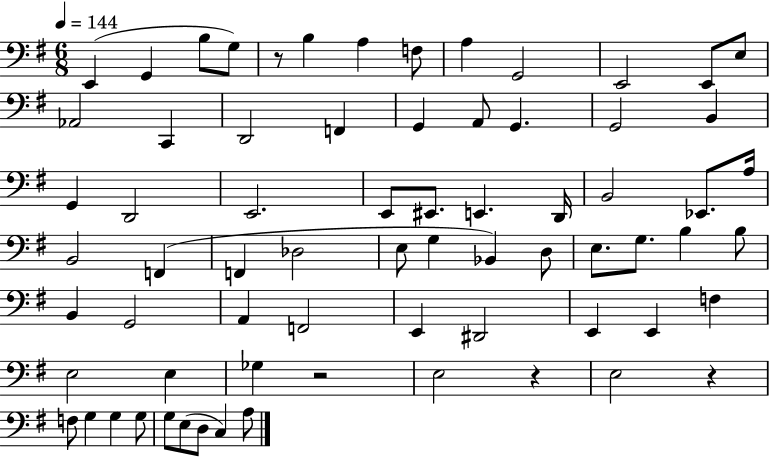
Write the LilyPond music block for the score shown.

{
  \clef bass
  \numericTimeSignature
  \time 6/8
  \key g \major
  \tempo 4 = 144
  e,4( g,4 b8 g8) | r8 b4 a4 f8 | a4 g,2 | e,2 e,8 e8 | \break aes,2 c,4 | d,2 f,4 | g,4 a,8 g,4. | g,2 b,4 | \break g,4 d,2 | e,2. | e,8 eis,8. e,4. d,16 | b,2 ees,8. a16 | \break b,2 f,4( | f,4 des2 | e8 g4 bes,4) d8 | e8. g8. b4 b8 | \break b,4 g,2 | a,4 f,2 | e,4 dis,2 | e,4 e,4 f4 | \break e2 e4 | ges4 r2 | e2 r4 | e2 r4 | \break f8 g4 g4 g8 | g8 e8( d8 c4) a8 | \bar "|."
}